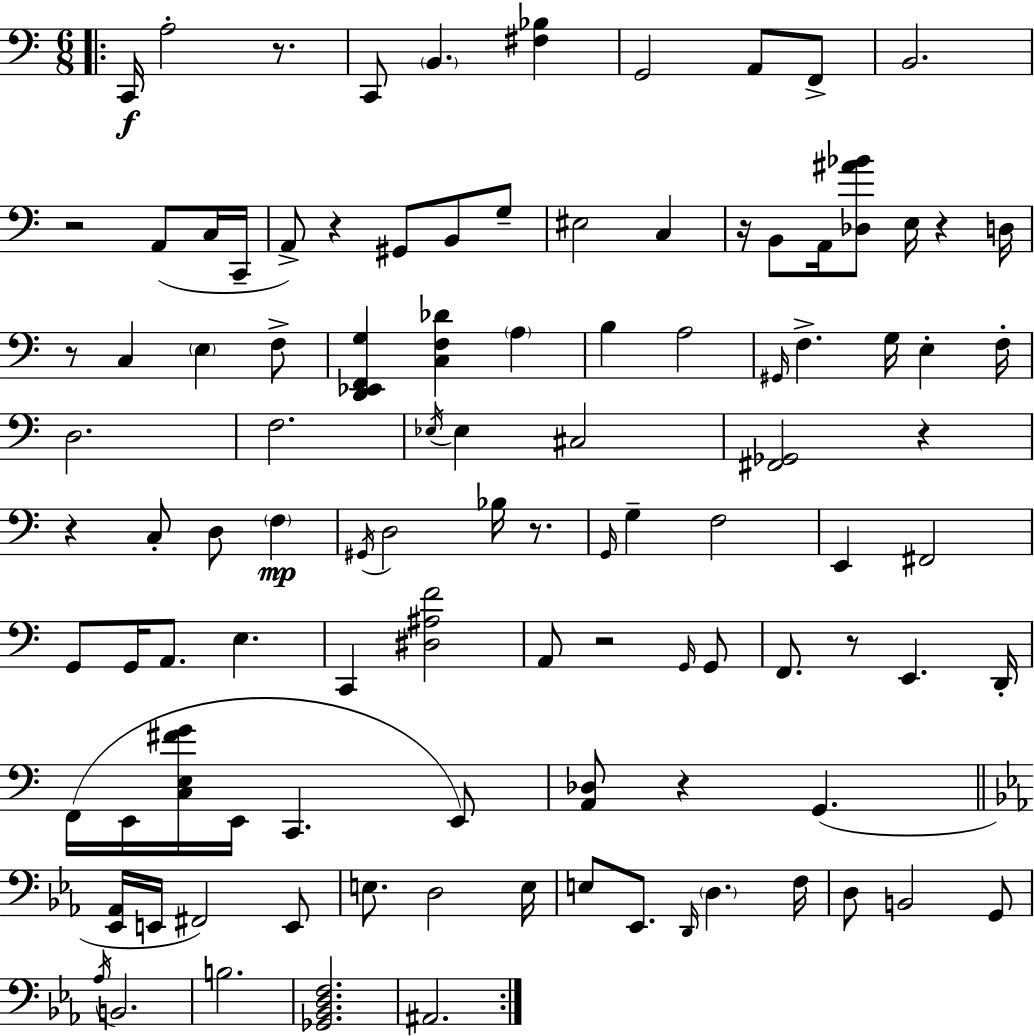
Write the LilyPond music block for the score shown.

{
  \clef bass
  \numericTimeSignature
  \time 6/8
  \key c \major
  \repeat volta 2 { \bar ".|:" c,16\f a2-. r8. | c,8 \parenthesize b,4. <fis bes>4 | g,2 a,8 f,8-> | b,2. | \break r2 a,8( c16 c,16-- | a,8->) r4 gis,8 b,8 g8-- | eis2 c4 | r16 b,8 a,16 <des ais' bes'>8 e16 r4 d16 | \break r8 c4 \parenthesize e4 f8-> | <d, ees, f, g>4 <c f des'>4 \parenthesize a4 | b4 a2 | \grace { gis,16 } f4.-> g16 e4-. f16-. | \break d2. | f2. | \acciaccatura { ees16 } ees4 cis2 | <fis, ges,>2 r4 | \break r4 c8-. d8 \parenthesize f4\mp | \acciaccatura { gis,16 } d2 bes16 r8. | \grace { g,16 } g4-- f2 | e,4 fis,2 | \break g,8 g,16 a,8. e4. | c,4 <dis ais f'>2 | a,8 r2 \grace { g,16 } g,8 | f,8. r8 e,4. d,16-. | \break f,16( e,16 <c e fis' g'>16 e,16 c,4. e,8) | <a, des>8 r4 g,4.( | \bar "||" \break \key c \minor <ees, aes,>16 e,16 fis,2) e,8 | e8. d2 e16 | e8 ees,8. \grace { d,16 } \parenthesize d4. f16 | d8 b,2 g,8 | \break \acciaccatura { aes16 } b,2. | b2. | <ges, bes, d f>2. | ais,2. | \break }
}